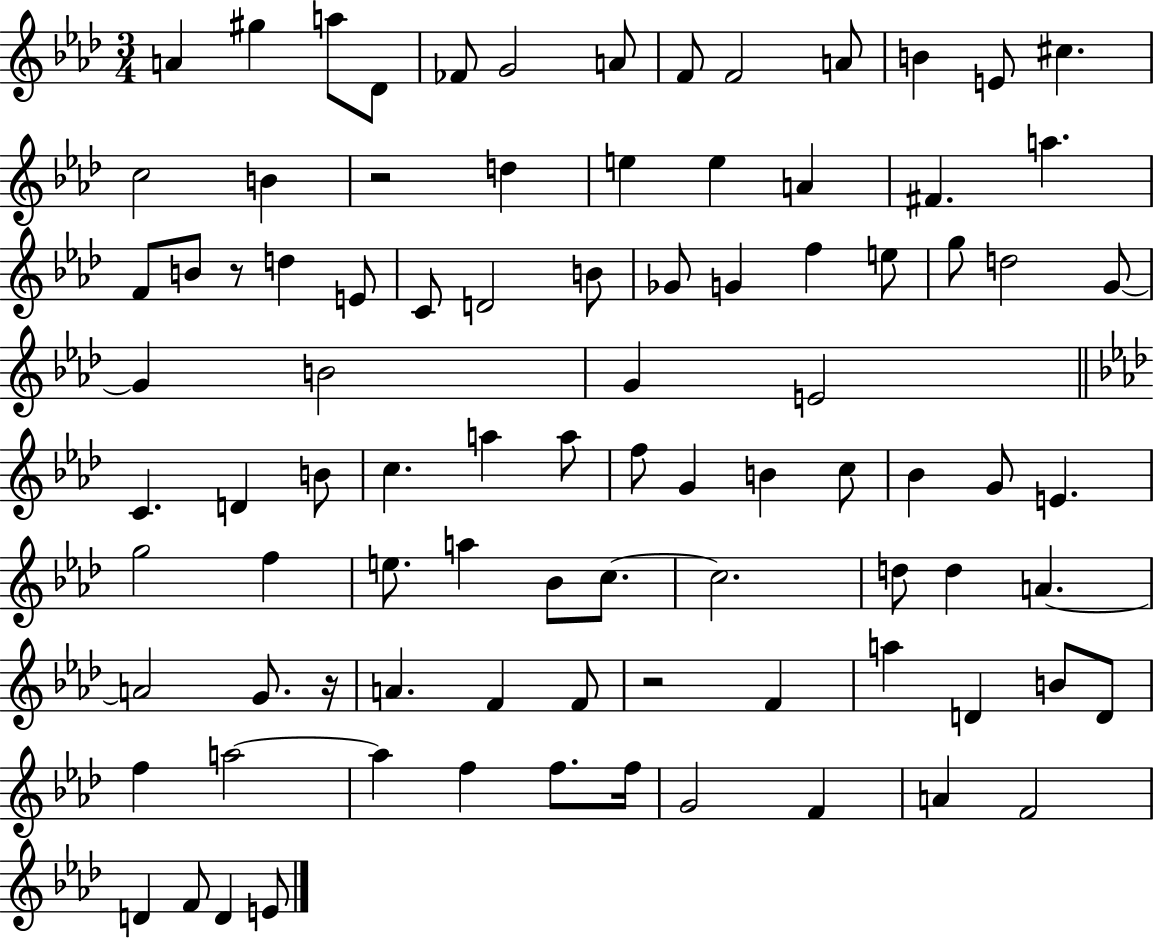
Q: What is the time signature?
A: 3/4